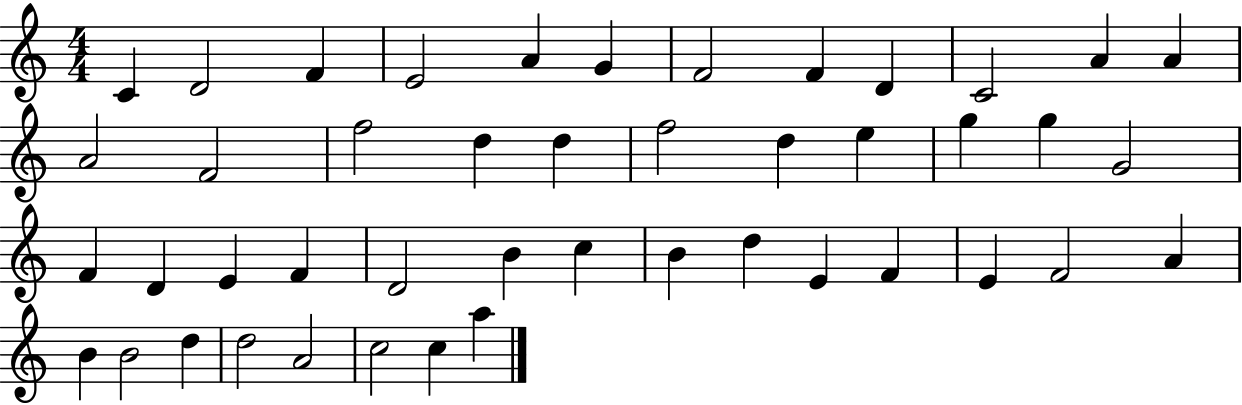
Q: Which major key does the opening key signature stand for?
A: C major